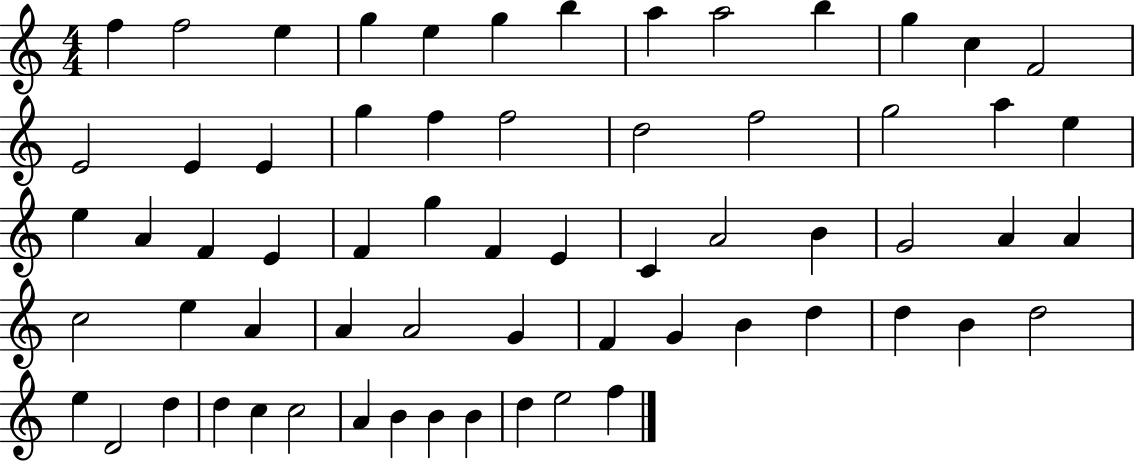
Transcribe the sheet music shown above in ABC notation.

X:1
T:
M:4/4
L:1/8
K:C
f2 f4 e2 | g2 e2 g2 b2 | a2 a4 b2 | g2 c2 F4 |
E4 E2 E2 | g2 f2 f4 | d4 f4 | g4 a2 e2 |
e2 A2 F2 E2 | F2 g2 F2 E2 | C2 A4 B2 | G4 A2 A2 |
c4 e2 A2 | A2 A4 G2 | F2 G2 B2 d2 | d2 B2 d4 |
e2 D4 d2 | d2 c2 c4 | A2 B2 B2 B2 | d2 e4 f2 |]